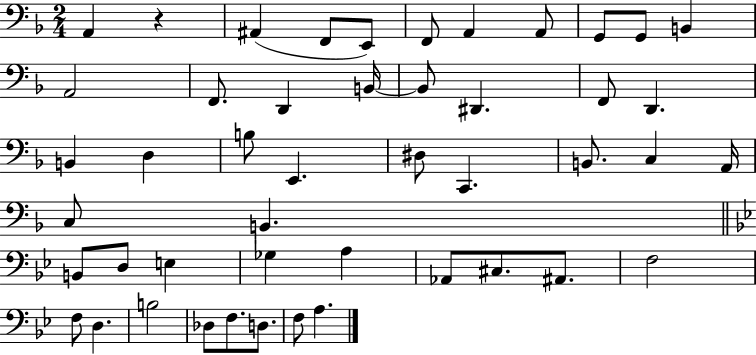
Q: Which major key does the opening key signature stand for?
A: F major